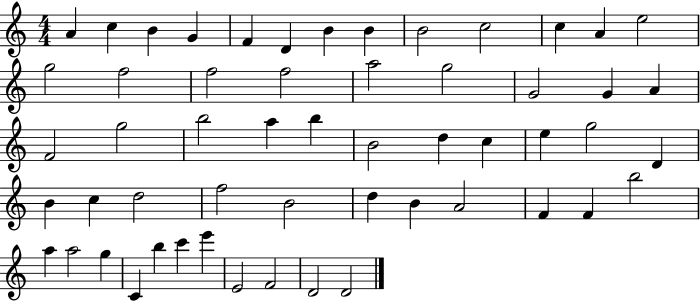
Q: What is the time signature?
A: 4/4